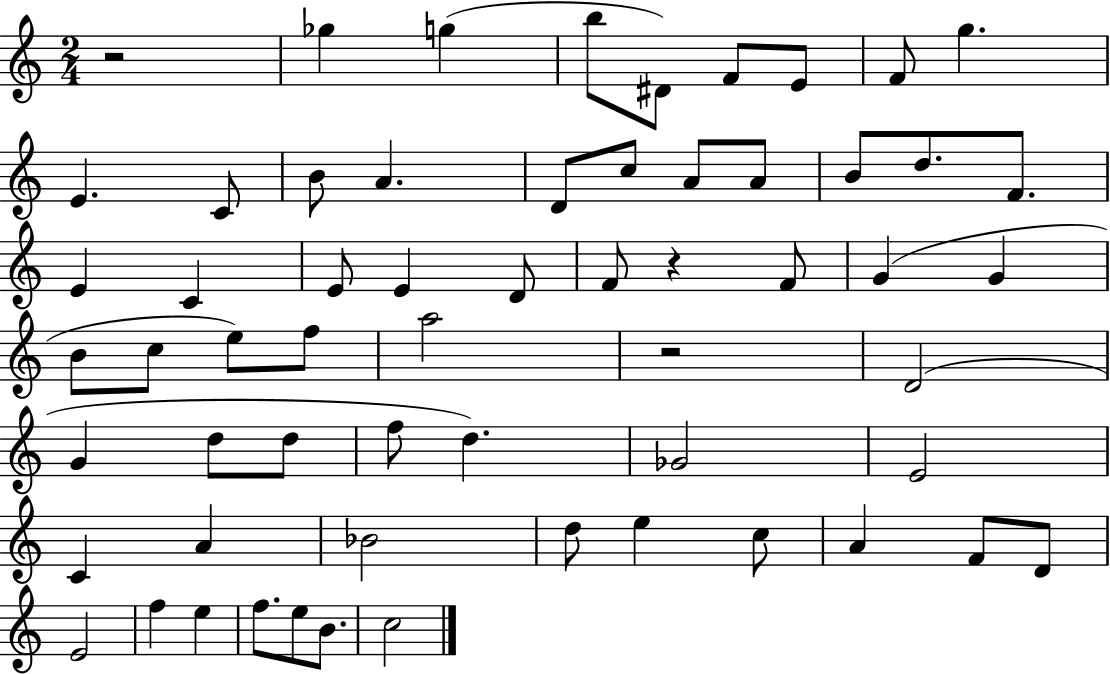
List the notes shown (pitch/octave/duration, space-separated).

R/h Gb5/q G5/q B5/e D#4/e F4/e E4/e F4/e G5/q. E4/q. C4/e B4/e A4/q. D4/e C5/e A4/e A4/e B4/e D5/e. F4/e. E4/q C4/q E4/e E4/q D4/e F4/e R/q F4/e G4/q G4/q B4/e C5/e E5/e F5/e A5/h R/h D4/h G4/q D5/e D5/e F5/e D5/q. Gb4/h E4/h C4/q A4/q Bb4/h D5/e E5/q C5/e A4/q F4/e D4/e E4/h F5/q E5/q F5/e. E5/e B4/e. C5/h